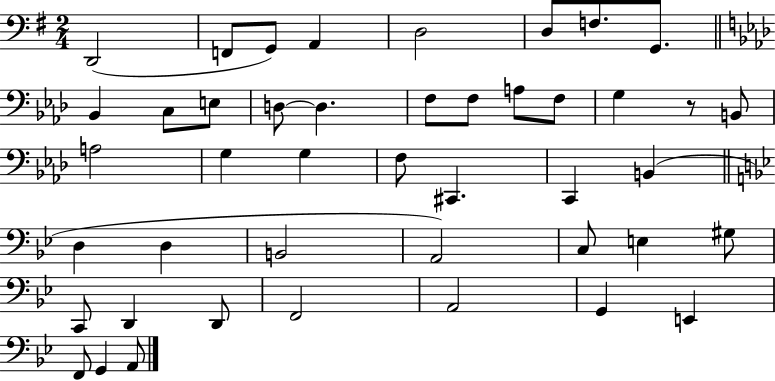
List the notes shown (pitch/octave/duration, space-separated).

D2/h F2/e G2/e A2/q D3/h D3/e F3/e. G2/e. Bb2/q C3/e E3/e D3/e D3/q. F3/e F3/e A3/e F3/e G3/q R/e B2/e A3/h G3/q G3/q F3/e C#2/q. C2/q B2/q D3/q D3/q B2/h A2/h C3/e E3/q G#3/e C2/e D2/q D2/e F2/h A2/h G2/q E2/q F2/e G2/q A2/e